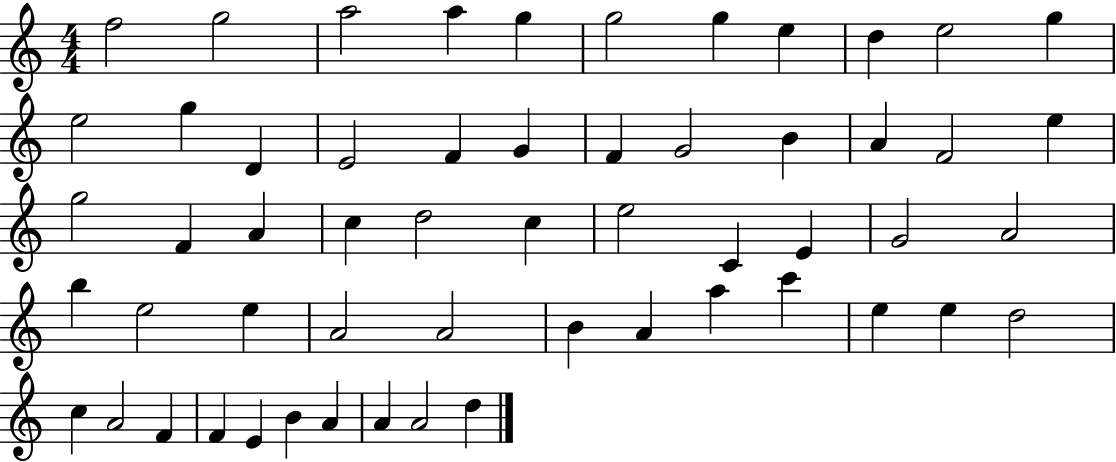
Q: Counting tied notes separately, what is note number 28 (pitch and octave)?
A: D5